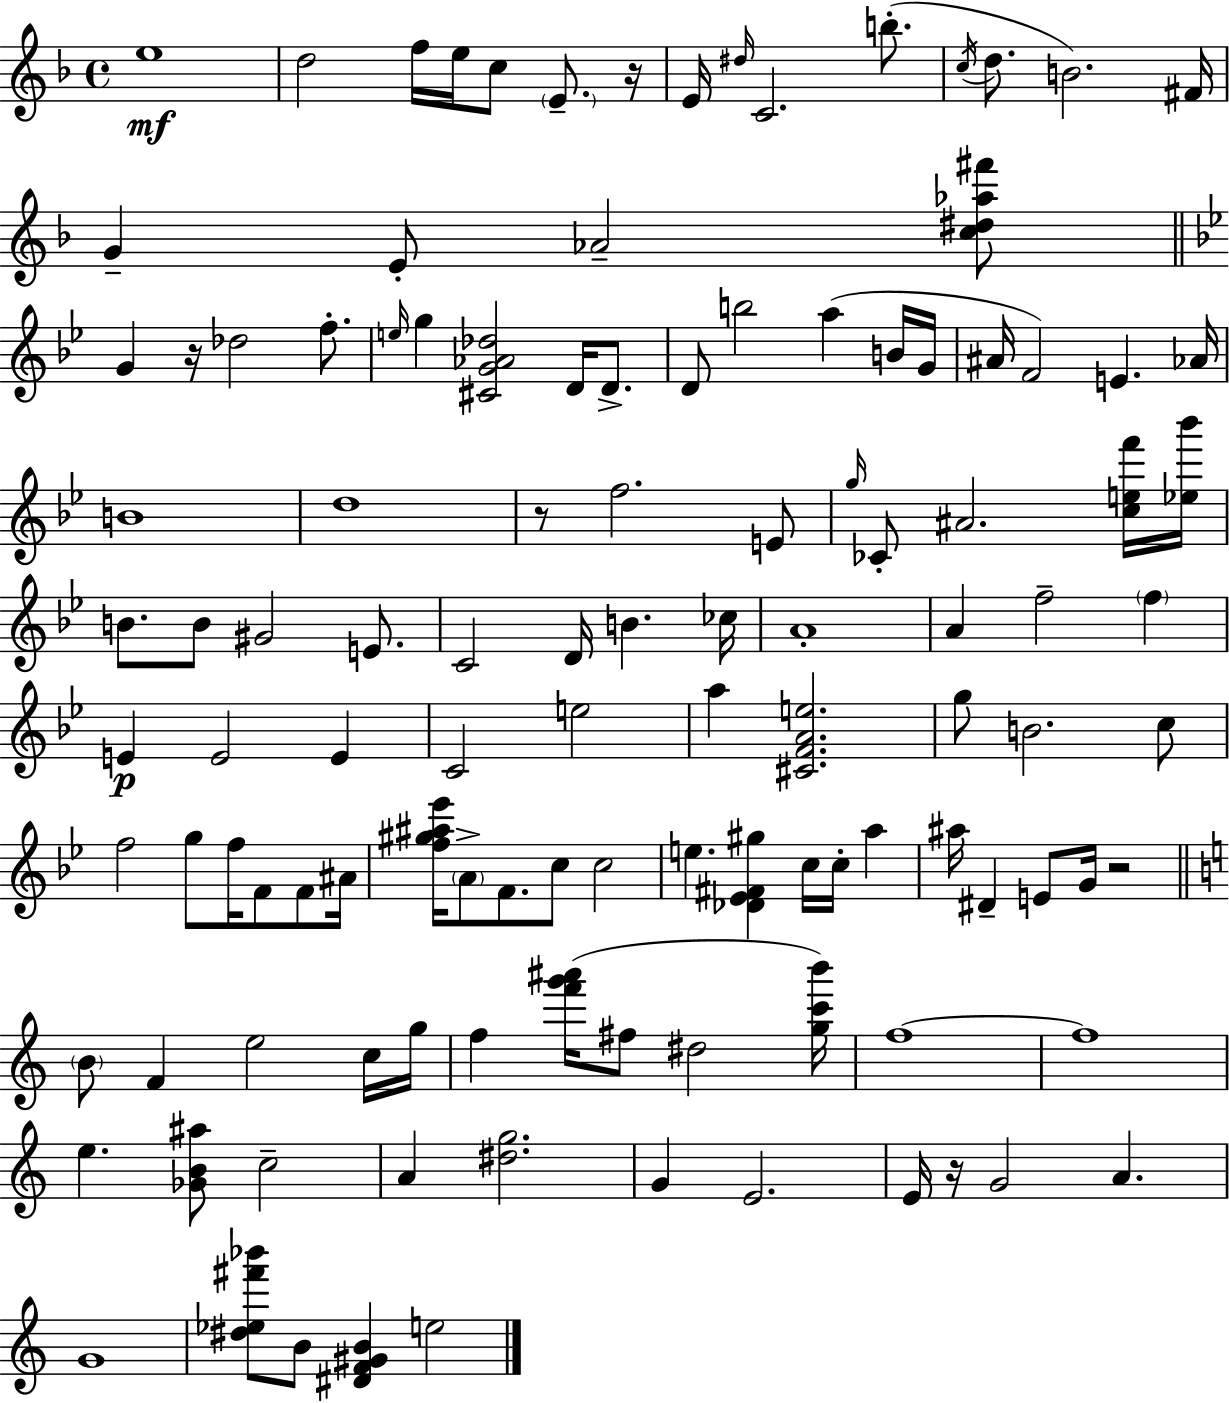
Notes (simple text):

E5/w D5/h F5/s E5/s C5/e E4/e. R/s E4/s {D#5/s} C4/h. B5/e. {C5/s} D5/e. B4/h. F#4/s G4/q E4/e Ab4/h [C5,D#5,Ab5,F#6]/e G4/q R/s Db5/h F5/e. {E5/s} G5/q [C#4,G4,Ab4,Db5]/h D4/s D4/e. D4/e B5/h A5/q B4/s G4/s A#4/s F4/h E4/q. Ab4/s B4/w D5/w R/e F5/h. E4/e {G5/s} Cb4/e A#4/h. [C5,E5,F6]/s [Eb5,Bb6]/s B4/e. B4/e G#4/h E4/e. C4/h D4/s B4/q. Cb5/s A4/w A4/q F5/h F5/q E4/q E4/h E4/q C4/h E5/h A5/q [C#4,F4,A4,E5]/h. G5/e B4/h. C5/e F5/h G5/e F5/s F4/e F4/e A#4/s [F5,G#5,A#5,Eb6]/s A4/e F4/e. C5/e C5/h E5/q. [Db4,Eb4,F#4,G#5]/q C5/s C5/s A5/q A#5/s D#4/q E4/e G4/s R/h B4/e F4/q E5/h C5/s G5/s F5/q [F6,G6,A#6]/s F#5/e D#5/h [G5,C6,B6]/s F5/w F5/w E5/q. [Gb4,B4,A#5]/e C5/h A4/q [D#5,G5]/h. G4/q E4/h. E4/s R/s G4/h A4/q. G4/w [D#5,Eb5,F#6,Bb6]/e B4/e [D#4,F4,G#4,B4]/q E5/h